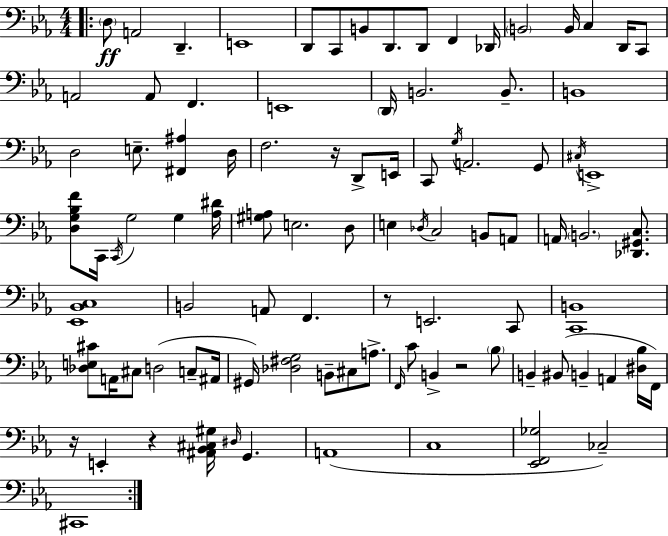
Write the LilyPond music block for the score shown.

{
  \clef bass
  \numericTimeSignature
  \time 4/4
  \key ees \major
  \repeat volta 2 { \bar ".|:" \parenthesize d8\ff a,2 d,4.-- | e,1 | d,8 c,8 b,8 d,8. d,8 f,4 des,16 | \parenthesize b,2 b,16 c4 d,16 c,8 | \break a,2 a,8 f,4. | e,1 | \parenthesize d,16 b,2. b,8.-- | b,1 | \break d2 e8.-- <fis, ais>4 d16 | f2. r16 d,8-> e,16 | c,8 \acciaccatura { g16 } a,2. g,8 | \acciaccatura { cis16 } e,1-> | \break <d g bes f'>8 c,16 \acciaccatura { c,16 } g2 g4 <aes dis'>16 | <gis a>8 e2. d8 | e4 \acciaccatura { des16 } c2 b,8 a,8 | a,16 \parenthesize b,2. <des, gis, c>8. | \break <ees, bes, c>1 | b,2 a,8 f,4. | r8 e,2. c,8 | <c, b,>1 | \break <des e cis'>8 a,16 cis8 d2( c8-- ais,16 | gis,16) <des fis g>2 b,8-- cis8 a8.-> | \grace { f,16 } c'8 b,4-> r2 \parenthesize bes8 | b,4-- bis,8( b,4-- a,4 <dis bes>16 f,16) | \break r16 e,4-. r4 <ais, bes, cis gis>16 \grace { dis16 } g,4. | a,1( | c1 | <ees, f, ges>2 ces2--) | \break cis,1 | }
}